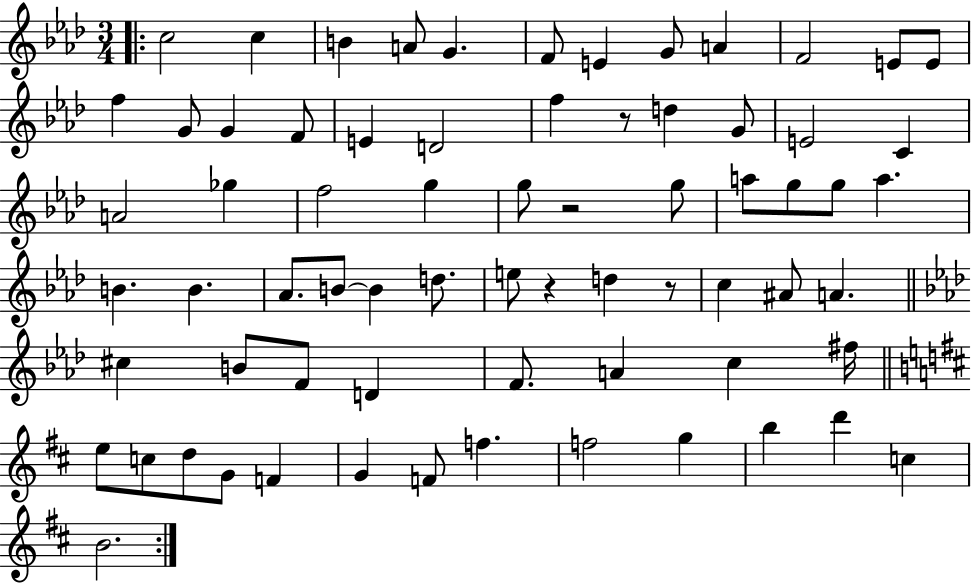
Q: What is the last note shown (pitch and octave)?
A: B4